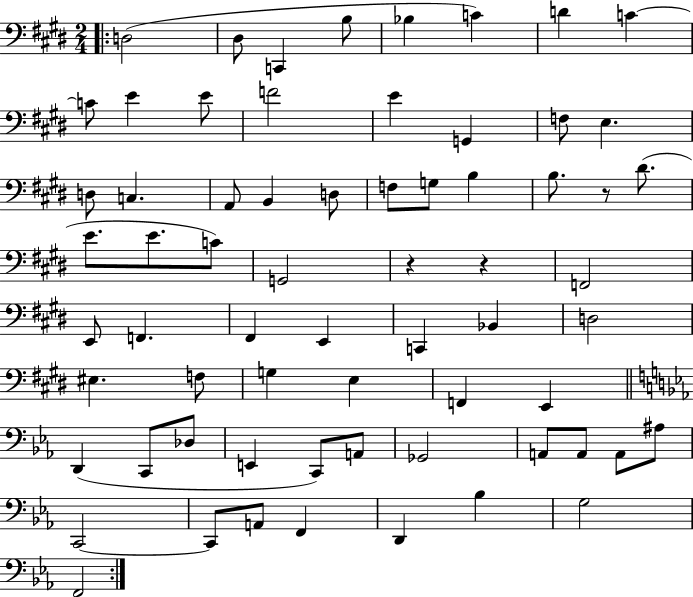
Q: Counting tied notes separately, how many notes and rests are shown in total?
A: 66